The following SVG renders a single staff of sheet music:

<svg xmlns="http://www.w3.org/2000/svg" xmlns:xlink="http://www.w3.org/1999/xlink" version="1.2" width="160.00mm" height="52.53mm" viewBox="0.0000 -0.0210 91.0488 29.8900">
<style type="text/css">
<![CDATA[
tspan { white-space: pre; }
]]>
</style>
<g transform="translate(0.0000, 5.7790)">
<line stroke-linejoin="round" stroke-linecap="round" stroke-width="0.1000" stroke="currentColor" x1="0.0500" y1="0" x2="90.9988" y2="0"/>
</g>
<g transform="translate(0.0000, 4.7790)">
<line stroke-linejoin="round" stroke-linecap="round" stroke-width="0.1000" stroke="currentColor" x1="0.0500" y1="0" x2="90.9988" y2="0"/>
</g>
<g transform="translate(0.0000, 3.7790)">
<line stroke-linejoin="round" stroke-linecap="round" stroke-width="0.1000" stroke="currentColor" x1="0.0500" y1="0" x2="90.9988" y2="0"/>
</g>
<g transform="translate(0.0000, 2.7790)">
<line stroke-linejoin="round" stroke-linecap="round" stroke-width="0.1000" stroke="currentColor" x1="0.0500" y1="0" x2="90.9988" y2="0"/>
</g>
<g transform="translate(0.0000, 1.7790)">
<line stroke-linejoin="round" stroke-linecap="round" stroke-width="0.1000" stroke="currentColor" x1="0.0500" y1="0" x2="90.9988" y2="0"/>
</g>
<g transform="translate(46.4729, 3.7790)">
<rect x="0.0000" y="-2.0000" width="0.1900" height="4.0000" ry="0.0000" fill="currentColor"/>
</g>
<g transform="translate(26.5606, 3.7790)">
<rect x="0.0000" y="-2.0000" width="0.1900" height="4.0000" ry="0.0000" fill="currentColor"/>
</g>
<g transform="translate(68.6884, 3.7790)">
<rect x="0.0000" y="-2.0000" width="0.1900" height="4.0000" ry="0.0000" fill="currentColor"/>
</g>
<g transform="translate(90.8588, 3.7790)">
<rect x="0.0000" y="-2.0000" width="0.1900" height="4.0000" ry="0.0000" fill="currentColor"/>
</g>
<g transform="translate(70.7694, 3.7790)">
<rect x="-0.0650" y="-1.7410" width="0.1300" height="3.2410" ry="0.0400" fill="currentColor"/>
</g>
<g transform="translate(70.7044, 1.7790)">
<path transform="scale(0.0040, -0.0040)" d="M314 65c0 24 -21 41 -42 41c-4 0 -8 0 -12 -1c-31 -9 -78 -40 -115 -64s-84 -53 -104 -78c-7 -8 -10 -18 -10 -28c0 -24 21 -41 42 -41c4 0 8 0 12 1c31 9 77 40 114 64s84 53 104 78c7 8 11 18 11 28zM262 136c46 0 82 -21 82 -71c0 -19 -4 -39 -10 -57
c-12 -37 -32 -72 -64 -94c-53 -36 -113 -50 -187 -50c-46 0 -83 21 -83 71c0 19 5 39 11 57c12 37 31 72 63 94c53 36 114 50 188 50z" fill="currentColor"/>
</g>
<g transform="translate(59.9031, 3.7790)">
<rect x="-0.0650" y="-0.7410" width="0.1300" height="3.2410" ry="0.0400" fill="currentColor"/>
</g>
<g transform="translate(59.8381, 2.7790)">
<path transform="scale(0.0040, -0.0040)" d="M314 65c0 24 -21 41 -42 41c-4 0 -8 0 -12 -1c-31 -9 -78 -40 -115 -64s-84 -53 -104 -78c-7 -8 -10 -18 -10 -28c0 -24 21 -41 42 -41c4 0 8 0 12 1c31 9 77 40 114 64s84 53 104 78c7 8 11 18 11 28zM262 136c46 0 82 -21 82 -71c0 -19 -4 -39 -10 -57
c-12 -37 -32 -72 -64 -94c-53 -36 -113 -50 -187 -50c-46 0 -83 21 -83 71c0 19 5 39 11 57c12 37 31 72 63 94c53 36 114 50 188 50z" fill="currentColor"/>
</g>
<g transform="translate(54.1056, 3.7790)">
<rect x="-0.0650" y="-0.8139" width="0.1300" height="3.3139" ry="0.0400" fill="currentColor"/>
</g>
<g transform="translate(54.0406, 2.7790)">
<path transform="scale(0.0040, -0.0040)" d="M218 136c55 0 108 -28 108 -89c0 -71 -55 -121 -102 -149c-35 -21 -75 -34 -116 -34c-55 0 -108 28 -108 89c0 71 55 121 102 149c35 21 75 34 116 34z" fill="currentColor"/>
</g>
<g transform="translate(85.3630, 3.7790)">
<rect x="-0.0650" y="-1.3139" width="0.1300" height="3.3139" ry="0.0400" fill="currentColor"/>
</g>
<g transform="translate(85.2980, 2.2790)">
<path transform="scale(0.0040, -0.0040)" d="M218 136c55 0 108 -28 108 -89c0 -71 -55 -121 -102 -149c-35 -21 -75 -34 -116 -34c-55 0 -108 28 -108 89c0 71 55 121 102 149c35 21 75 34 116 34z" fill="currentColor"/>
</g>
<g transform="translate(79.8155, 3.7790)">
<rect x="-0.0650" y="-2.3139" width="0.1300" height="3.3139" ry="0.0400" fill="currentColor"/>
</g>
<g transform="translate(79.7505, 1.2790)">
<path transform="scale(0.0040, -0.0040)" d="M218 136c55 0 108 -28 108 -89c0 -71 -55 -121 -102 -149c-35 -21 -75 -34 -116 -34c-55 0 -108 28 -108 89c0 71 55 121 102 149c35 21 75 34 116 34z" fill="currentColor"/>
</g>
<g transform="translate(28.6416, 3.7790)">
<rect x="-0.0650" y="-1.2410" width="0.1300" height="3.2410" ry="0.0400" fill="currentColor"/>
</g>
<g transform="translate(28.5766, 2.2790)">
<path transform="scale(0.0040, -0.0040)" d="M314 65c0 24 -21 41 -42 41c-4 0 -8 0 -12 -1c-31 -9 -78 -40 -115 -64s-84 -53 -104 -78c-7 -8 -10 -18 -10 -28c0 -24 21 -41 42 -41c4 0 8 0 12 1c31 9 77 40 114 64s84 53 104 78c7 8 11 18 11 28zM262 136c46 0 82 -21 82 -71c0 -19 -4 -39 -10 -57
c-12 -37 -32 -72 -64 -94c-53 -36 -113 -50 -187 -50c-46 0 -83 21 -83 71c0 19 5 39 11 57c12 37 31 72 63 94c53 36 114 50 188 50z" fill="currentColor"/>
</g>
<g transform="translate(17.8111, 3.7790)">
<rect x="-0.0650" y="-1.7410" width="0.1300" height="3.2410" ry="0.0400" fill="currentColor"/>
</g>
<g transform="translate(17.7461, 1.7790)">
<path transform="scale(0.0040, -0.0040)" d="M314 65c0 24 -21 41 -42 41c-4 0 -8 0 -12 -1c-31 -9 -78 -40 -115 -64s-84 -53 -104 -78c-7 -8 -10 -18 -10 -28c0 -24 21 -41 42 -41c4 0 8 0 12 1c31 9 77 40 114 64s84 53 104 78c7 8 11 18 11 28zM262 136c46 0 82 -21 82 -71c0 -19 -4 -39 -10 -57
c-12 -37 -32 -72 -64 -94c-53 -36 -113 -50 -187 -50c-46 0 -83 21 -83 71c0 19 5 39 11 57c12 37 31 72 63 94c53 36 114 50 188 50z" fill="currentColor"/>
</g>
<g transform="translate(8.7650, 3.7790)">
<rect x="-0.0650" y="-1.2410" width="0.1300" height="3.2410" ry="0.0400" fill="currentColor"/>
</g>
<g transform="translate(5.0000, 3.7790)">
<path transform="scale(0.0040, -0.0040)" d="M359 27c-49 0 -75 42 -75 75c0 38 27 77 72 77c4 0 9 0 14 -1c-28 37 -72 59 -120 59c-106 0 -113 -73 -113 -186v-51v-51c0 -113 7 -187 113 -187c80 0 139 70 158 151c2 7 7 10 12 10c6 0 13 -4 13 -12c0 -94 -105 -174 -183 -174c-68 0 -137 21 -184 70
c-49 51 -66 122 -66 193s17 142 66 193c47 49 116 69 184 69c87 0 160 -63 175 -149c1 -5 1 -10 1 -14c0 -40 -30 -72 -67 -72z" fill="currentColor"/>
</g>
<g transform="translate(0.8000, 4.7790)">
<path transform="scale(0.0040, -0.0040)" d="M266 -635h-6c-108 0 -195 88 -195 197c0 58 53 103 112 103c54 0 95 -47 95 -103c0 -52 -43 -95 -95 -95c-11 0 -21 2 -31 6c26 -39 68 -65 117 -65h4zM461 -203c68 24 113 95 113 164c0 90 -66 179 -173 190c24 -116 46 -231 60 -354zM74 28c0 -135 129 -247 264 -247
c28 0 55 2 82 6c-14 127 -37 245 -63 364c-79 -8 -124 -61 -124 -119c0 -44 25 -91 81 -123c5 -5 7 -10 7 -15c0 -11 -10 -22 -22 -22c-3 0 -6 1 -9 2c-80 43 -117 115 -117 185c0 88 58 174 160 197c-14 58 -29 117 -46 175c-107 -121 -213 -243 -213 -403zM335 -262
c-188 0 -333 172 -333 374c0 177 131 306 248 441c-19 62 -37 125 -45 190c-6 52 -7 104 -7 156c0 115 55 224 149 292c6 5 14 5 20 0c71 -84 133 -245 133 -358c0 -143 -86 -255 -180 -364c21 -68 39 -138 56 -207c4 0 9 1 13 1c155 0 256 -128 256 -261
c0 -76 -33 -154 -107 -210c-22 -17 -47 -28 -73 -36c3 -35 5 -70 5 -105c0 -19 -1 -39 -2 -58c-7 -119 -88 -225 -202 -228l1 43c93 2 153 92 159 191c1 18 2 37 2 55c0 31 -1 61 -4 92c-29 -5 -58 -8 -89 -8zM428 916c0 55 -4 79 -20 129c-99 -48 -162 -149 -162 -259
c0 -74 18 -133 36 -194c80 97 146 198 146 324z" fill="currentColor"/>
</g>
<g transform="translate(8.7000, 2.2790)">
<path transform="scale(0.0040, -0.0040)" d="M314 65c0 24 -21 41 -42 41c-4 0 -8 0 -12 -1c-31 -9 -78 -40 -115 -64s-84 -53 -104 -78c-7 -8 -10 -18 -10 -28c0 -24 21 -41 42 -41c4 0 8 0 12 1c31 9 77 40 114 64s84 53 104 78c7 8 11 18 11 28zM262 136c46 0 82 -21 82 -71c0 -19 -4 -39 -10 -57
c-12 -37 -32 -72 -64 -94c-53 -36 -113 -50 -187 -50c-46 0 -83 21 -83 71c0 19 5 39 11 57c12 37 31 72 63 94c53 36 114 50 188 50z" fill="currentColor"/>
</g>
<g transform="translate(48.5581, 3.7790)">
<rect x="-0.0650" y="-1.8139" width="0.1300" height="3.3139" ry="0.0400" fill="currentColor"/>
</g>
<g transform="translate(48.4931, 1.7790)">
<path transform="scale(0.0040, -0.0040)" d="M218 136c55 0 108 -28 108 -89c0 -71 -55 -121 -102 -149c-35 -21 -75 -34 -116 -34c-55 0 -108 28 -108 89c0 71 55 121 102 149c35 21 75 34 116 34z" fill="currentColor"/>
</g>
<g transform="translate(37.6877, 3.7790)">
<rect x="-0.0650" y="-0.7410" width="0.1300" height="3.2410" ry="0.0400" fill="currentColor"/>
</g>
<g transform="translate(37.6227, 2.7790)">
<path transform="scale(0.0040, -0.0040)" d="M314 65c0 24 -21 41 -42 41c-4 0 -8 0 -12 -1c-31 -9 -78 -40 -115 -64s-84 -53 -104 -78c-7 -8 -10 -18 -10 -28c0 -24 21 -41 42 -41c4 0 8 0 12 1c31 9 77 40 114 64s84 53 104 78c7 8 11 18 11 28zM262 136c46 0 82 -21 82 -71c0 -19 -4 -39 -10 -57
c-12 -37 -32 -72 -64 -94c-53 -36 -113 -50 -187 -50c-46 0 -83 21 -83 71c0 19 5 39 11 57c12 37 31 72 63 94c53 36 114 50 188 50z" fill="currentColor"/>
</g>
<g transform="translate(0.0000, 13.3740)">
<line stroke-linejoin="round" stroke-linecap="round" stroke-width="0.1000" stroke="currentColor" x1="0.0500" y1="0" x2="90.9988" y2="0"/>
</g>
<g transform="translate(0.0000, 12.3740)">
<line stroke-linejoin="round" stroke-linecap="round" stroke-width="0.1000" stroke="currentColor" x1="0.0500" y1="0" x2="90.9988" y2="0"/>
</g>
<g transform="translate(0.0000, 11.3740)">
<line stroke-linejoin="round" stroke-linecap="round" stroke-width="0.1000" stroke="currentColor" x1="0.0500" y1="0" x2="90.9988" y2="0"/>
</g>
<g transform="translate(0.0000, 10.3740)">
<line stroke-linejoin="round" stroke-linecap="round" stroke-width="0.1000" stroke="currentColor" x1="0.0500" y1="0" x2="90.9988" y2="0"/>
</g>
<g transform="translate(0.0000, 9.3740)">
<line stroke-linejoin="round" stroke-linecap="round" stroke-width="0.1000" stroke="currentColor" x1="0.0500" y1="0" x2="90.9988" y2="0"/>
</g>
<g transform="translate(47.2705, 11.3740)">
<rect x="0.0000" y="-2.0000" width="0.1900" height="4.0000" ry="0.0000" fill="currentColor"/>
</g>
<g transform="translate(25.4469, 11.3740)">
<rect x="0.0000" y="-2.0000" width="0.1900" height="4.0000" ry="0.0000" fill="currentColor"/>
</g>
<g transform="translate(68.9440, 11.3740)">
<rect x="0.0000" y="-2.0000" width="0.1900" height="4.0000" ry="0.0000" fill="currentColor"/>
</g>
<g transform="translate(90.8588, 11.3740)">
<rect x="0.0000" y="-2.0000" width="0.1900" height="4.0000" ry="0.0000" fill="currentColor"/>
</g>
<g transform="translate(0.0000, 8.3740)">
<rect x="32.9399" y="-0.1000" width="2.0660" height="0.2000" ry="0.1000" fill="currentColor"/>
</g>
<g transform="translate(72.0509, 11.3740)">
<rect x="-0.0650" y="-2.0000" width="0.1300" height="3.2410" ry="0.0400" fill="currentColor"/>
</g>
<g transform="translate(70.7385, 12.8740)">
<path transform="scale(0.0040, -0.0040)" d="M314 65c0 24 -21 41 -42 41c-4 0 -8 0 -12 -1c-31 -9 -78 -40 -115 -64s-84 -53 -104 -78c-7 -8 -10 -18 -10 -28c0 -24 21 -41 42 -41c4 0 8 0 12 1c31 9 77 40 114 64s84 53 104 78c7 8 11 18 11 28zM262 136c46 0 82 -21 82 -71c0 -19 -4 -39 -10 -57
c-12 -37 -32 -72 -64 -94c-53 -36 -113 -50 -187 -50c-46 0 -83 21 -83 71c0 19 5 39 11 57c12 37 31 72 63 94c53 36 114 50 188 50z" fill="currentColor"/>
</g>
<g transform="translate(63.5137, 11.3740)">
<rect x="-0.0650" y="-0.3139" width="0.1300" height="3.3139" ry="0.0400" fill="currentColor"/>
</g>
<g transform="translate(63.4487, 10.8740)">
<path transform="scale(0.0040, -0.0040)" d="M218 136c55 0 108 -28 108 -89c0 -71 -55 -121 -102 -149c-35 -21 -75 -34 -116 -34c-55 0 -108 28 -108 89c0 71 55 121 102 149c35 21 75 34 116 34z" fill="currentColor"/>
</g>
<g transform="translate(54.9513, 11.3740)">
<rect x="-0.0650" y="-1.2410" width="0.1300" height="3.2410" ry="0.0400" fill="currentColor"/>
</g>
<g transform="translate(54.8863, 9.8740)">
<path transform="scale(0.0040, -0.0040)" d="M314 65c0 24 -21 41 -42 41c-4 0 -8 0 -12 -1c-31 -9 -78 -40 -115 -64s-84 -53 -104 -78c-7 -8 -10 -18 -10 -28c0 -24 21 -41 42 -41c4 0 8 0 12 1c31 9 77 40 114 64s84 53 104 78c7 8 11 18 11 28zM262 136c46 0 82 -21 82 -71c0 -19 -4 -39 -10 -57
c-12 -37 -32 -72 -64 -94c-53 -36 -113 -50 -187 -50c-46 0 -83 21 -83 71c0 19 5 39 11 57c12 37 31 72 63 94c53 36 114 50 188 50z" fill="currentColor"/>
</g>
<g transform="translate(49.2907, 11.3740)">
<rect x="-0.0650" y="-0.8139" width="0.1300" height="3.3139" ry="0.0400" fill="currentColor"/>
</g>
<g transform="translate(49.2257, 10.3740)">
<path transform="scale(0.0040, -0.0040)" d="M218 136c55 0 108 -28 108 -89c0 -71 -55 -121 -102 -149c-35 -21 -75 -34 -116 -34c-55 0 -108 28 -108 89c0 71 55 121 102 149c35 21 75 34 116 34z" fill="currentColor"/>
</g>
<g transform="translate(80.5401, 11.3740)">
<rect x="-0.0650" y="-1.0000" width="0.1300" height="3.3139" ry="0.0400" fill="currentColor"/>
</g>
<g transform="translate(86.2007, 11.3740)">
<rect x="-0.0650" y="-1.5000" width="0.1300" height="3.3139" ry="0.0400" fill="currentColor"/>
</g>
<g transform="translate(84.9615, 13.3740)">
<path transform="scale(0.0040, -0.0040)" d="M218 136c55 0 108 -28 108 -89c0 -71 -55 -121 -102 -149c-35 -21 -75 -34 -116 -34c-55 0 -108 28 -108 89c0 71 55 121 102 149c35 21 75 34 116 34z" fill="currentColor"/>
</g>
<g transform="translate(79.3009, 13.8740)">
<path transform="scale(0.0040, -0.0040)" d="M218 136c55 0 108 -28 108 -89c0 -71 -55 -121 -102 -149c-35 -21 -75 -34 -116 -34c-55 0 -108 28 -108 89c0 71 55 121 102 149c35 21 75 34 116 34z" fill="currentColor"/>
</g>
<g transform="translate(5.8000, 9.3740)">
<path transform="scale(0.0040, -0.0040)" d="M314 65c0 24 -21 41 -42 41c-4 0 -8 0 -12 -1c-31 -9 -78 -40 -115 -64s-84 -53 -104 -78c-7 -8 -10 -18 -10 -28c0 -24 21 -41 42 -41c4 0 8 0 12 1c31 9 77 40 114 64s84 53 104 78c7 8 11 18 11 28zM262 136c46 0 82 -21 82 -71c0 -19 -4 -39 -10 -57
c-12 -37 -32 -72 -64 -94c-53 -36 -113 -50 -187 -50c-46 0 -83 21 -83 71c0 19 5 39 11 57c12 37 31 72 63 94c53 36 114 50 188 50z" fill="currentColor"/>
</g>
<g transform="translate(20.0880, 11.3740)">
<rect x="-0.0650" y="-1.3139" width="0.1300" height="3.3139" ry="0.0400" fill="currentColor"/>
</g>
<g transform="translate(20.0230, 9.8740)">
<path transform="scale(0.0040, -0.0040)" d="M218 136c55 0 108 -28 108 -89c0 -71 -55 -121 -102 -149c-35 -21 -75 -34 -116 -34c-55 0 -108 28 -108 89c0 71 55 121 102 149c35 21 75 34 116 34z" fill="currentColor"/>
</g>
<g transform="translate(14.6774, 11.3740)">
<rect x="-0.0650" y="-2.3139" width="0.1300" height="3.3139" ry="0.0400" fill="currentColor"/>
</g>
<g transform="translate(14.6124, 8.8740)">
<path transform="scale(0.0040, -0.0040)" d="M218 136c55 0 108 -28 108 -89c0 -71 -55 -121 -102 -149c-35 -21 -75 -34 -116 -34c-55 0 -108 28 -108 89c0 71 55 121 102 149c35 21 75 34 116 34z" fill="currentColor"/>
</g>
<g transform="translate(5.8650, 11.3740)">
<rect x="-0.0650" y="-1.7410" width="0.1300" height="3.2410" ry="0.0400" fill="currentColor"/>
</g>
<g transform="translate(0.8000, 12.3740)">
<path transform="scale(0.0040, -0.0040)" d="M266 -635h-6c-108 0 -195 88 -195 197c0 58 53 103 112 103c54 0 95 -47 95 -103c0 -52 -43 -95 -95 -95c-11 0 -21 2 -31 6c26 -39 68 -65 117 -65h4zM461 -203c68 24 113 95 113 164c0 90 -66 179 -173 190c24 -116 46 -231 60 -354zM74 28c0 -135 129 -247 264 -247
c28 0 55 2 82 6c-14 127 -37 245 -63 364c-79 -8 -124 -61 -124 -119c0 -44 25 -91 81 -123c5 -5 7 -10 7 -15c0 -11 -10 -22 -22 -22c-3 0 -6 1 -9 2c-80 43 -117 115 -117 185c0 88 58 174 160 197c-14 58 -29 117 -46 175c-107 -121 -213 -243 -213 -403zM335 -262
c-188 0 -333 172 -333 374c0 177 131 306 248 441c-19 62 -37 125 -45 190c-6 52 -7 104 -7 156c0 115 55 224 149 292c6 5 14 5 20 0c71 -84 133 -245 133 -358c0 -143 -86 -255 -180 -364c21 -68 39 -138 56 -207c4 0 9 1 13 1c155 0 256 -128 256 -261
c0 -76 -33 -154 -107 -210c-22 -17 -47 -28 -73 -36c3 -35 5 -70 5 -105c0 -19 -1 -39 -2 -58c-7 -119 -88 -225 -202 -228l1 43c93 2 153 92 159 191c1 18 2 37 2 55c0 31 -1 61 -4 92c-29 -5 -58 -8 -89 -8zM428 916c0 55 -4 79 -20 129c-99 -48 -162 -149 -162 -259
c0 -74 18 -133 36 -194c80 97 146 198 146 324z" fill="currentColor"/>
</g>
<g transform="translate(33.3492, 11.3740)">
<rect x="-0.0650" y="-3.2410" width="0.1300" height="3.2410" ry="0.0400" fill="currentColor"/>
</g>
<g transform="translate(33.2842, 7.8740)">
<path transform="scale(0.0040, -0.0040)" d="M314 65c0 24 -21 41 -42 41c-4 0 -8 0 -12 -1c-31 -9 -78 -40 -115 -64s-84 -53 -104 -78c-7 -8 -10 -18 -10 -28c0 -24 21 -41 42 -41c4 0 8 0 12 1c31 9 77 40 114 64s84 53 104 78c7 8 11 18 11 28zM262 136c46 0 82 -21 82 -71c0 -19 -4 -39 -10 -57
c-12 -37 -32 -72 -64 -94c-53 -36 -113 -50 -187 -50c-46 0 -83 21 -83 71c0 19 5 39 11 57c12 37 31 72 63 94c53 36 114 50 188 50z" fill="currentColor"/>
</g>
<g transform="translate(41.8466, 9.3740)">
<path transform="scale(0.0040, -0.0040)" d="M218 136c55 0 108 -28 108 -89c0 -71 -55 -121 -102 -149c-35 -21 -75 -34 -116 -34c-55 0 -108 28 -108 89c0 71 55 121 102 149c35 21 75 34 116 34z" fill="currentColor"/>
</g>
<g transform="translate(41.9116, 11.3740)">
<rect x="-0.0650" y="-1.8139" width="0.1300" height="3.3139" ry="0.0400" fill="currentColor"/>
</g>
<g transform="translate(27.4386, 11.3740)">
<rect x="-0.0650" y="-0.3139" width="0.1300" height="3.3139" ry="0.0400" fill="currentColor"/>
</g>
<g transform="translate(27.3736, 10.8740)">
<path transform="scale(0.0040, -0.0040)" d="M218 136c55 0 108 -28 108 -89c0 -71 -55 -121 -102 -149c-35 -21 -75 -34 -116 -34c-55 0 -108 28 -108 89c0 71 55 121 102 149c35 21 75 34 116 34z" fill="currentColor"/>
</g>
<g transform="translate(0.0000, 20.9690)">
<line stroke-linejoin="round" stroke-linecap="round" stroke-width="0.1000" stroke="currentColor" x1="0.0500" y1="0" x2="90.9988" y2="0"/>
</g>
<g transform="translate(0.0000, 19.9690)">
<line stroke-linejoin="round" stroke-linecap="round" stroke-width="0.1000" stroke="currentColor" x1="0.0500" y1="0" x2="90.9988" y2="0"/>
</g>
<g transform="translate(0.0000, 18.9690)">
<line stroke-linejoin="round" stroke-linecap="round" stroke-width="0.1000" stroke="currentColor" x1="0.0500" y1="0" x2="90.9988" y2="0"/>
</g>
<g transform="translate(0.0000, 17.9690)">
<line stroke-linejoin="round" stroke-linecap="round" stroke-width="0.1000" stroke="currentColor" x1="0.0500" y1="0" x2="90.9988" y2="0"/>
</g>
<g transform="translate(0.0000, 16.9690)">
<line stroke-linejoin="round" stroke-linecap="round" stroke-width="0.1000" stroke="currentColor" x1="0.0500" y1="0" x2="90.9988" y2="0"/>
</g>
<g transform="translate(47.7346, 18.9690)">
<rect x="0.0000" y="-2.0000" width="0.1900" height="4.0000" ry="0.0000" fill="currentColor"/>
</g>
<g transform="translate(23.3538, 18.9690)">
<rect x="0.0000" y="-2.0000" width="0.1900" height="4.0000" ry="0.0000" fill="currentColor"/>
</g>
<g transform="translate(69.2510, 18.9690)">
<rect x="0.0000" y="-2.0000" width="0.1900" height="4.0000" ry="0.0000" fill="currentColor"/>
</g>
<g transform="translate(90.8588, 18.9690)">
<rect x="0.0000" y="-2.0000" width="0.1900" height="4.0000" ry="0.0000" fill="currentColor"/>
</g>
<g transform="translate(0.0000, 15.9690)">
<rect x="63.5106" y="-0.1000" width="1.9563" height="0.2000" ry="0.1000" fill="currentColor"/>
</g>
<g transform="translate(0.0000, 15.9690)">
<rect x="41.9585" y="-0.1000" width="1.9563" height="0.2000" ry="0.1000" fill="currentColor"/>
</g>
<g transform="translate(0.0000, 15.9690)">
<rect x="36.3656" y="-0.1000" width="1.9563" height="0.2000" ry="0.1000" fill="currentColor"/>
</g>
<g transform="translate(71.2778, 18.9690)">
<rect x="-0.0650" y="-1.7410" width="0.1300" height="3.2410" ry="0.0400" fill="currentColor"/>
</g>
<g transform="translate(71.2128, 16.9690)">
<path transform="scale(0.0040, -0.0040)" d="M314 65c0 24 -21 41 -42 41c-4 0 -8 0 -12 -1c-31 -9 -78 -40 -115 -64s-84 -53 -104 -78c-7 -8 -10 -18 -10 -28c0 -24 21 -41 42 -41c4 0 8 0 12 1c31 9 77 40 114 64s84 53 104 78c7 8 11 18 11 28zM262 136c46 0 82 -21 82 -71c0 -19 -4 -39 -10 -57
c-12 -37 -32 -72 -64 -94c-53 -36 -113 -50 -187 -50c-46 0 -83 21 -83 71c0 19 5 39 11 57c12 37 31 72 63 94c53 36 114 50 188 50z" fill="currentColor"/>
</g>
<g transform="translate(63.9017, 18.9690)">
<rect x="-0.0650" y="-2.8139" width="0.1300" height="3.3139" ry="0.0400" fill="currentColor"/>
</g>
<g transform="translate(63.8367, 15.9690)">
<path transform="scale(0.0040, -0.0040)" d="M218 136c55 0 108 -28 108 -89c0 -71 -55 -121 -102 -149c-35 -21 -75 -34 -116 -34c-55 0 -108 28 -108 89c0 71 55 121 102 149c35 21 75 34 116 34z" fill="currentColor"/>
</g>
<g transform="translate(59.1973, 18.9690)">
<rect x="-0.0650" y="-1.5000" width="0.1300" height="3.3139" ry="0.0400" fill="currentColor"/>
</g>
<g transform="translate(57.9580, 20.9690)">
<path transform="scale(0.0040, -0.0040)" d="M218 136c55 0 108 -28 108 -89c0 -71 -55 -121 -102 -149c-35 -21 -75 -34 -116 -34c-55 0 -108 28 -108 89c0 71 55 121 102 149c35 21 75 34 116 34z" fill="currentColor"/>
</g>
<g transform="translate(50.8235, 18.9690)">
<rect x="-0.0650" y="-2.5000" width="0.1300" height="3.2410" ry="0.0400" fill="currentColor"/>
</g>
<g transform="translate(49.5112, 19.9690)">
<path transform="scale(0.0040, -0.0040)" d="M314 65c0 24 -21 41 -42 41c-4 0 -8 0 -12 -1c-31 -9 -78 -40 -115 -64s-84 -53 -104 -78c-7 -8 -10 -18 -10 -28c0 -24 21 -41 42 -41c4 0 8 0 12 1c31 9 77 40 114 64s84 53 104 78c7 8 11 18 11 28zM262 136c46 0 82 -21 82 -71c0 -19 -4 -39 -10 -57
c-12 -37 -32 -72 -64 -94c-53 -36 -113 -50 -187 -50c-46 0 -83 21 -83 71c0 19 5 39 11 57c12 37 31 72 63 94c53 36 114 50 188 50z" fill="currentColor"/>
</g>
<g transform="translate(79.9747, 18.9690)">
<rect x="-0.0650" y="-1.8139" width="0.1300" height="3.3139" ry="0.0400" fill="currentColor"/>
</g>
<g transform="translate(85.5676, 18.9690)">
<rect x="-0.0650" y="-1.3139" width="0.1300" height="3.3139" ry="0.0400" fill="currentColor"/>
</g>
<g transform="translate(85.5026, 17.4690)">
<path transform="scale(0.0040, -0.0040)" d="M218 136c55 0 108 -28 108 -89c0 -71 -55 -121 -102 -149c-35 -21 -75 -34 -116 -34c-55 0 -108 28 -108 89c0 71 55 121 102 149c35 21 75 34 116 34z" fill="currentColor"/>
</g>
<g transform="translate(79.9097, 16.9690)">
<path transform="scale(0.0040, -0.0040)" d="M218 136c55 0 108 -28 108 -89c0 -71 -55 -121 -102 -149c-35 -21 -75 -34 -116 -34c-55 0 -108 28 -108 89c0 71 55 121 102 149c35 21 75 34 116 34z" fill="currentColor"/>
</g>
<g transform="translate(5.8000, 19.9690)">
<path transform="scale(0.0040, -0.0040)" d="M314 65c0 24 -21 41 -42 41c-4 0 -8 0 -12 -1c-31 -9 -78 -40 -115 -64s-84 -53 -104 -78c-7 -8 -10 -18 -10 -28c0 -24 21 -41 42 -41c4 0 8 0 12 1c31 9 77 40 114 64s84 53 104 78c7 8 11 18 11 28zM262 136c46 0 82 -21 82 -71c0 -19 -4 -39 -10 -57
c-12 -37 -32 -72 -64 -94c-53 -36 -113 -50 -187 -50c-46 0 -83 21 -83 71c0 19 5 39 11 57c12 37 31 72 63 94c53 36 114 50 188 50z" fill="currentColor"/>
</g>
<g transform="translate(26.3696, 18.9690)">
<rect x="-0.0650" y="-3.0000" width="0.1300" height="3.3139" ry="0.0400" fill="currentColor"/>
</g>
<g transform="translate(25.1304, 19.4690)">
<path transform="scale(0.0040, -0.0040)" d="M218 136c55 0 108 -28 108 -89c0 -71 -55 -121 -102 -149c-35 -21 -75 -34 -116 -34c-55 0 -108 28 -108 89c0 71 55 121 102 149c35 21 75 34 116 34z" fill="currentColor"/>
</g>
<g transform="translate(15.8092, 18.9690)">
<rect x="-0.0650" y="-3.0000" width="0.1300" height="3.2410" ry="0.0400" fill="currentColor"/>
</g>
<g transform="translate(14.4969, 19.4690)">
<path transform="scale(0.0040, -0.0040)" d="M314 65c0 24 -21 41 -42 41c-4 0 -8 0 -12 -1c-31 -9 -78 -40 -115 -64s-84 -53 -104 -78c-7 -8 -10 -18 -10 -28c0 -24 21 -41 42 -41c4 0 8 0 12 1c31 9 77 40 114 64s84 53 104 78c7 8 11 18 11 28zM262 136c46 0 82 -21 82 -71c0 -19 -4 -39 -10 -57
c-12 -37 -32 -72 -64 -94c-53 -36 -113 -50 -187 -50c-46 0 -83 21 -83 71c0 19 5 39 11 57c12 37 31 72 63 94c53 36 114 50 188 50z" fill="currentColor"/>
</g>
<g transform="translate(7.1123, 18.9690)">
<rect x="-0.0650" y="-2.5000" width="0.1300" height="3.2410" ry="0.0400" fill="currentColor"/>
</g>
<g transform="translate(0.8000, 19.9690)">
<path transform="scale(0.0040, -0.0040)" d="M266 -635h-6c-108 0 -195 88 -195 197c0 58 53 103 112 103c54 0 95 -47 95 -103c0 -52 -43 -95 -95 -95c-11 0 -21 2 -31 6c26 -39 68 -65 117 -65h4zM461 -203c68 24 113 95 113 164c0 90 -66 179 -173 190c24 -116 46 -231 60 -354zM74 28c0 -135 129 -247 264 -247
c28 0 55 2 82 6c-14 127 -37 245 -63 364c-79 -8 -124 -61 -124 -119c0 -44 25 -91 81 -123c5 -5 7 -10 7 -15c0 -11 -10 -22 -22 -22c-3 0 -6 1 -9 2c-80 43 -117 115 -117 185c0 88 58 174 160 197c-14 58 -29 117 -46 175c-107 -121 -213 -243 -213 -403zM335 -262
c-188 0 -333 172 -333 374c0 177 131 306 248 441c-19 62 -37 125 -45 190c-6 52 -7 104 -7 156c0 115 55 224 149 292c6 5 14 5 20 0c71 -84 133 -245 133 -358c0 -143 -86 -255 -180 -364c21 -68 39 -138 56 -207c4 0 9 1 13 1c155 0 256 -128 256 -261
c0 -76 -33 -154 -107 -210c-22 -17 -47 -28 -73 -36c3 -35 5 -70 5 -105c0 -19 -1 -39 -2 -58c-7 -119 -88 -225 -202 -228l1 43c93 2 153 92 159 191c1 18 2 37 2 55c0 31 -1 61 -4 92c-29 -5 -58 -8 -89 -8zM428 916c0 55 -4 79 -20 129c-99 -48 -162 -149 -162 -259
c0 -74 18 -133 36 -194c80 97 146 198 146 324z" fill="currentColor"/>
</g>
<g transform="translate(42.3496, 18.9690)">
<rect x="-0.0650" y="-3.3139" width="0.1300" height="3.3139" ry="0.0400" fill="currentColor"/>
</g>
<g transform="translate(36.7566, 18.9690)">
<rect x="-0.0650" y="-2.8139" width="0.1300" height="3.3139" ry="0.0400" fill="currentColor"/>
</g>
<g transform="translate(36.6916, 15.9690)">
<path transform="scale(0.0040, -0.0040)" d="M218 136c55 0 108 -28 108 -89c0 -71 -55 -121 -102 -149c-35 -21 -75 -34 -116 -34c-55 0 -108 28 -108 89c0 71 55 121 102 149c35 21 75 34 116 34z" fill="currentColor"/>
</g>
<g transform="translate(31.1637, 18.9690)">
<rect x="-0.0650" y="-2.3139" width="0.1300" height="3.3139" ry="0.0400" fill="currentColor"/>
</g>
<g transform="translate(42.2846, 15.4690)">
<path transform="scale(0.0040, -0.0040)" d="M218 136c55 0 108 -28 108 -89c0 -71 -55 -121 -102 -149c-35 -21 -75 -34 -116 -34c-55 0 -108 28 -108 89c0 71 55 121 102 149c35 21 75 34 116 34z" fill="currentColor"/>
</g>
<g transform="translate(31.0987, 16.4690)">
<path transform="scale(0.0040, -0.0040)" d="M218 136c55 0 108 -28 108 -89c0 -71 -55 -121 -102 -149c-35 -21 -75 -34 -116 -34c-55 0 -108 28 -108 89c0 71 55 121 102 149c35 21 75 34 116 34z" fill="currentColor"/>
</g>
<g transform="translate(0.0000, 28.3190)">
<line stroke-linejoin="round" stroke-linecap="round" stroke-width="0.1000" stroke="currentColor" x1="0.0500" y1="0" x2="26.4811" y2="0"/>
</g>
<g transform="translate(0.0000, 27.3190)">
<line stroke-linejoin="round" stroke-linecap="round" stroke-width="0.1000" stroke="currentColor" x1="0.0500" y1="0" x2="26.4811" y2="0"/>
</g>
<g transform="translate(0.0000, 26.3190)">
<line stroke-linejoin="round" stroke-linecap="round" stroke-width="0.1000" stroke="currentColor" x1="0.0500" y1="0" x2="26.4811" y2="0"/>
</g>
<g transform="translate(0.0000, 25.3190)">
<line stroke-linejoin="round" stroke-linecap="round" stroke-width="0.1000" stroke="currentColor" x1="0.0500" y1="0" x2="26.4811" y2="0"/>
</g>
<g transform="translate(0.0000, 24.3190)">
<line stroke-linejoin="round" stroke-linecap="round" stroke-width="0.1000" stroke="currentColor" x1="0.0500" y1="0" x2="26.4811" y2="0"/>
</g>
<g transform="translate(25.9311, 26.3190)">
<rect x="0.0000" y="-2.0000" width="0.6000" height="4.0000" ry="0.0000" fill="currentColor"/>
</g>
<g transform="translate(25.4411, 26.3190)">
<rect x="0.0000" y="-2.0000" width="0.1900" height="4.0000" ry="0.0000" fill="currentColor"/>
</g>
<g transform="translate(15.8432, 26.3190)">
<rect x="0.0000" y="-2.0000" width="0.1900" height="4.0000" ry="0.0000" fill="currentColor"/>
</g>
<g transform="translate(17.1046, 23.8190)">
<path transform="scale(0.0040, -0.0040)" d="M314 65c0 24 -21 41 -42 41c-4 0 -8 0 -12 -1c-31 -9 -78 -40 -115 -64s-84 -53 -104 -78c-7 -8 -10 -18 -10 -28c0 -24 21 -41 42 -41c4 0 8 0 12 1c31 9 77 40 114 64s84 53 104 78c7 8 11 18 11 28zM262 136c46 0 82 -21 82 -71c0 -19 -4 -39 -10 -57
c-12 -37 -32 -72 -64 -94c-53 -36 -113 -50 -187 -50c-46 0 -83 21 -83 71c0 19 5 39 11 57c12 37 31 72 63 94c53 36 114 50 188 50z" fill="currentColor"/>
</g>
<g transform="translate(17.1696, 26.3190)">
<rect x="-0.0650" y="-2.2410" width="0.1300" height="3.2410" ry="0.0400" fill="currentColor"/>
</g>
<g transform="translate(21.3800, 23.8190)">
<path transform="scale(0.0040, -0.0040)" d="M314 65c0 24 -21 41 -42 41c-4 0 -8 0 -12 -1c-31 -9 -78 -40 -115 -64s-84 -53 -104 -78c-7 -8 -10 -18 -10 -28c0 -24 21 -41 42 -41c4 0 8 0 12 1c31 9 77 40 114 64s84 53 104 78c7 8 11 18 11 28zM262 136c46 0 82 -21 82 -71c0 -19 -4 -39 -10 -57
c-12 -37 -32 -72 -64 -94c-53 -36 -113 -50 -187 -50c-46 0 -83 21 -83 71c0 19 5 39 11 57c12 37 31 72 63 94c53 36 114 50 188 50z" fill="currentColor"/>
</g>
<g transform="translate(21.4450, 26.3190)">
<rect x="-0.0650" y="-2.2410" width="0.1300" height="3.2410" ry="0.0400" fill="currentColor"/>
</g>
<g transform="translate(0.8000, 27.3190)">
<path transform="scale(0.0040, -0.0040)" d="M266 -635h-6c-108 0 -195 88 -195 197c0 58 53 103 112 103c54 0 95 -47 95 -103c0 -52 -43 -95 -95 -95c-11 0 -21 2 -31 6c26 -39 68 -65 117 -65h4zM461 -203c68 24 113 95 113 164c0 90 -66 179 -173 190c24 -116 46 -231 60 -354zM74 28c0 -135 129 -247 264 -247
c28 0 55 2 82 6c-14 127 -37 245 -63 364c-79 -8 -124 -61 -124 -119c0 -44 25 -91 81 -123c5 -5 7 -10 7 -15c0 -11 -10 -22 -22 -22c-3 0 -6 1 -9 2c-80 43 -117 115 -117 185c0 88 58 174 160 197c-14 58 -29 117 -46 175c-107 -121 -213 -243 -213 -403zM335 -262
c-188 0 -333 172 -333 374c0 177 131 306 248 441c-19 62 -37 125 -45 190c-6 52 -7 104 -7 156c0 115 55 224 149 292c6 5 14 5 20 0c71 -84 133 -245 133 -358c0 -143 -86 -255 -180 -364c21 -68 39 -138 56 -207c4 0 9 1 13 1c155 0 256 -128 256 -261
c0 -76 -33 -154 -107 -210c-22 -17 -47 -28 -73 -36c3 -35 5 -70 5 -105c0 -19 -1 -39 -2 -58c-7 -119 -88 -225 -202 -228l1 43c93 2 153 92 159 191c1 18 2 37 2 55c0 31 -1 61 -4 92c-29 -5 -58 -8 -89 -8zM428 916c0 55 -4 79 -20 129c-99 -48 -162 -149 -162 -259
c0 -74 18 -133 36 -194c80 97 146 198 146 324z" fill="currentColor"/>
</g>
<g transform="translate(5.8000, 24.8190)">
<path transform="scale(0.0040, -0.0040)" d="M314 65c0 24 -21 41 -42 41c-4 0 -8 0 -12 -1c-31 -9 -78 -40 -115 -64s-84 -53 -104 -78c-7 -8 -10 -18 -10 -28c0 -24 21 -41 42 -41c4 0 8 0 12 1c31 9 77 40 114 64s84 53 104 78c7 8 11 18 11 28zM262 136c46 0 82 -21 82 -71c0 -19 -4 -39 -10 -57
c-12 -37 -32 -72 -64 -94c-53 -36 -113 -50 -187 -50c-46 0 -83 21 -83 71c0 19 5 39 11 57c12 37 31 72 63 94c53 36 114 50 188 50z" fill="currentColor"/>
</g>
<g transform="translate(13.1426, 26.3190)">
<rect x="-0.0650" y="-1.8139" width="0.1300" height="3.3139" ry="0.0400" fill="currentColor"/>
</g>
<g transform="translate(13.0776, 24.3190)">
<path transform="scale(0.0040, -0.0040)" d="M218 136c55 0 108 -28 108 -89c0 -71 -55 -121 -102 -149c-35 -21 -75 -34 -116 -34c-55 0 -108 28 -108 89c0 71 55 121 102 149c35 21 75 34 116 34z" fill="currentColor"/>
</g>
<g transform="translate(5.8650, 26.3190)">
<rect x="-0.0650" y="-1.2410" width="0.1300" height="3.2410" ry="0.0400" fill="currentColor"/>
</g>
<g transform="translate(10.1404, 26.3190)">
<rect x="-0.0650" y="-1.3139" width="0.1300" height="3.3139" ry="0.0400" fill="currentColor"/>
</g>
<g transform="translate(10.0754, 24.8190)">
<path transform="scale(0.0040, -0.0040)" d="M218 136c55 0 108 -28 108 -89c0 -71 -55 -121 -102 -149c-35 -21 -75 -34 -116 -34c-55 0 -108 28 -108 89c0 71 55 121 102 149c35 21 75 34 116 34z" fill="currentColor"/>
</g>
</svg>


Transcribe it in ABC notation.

X:1
T:
M:C
L:1/8
K:C
e4 f4 | e4 d4 | f2 d2 d4 | f4 g2 e2 |
f4 g2 e2 | c2 b4 f2 | d2 e4 c2 | F4 D2 E2 |
G4 A4 | A2 g2 a2 b2 | G4 E2 a2 | f4 f2 e2 |
e4 e2 f2 | g4 g4 |]